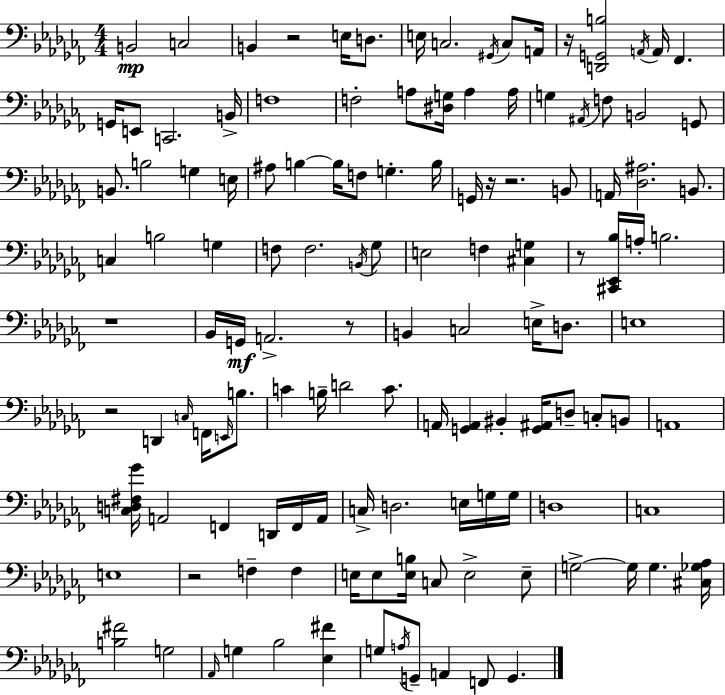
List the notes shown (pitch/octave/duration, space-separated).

B2/h C3/h B2/q R/h E3/s D3/e. E3/s C3/h. {G#2/s} C3/e A2/s R/s [D2,G2,B3]/h {A2/s} A2/s Fb2/q. G2/s E2/e C2/h. B2/s F3/w F3/h A3/e [D#3,G3]/s A3/q A3/s G3/q {A#2/s} F3/e B2/h G2/e B2/e. B3/h G3/q E3/s A#3/e B3/q B3/s F3/e G3/q. B3/s G2/s R/s R/h. B2/e A2/s [Db3,A#3]/h. B2/e. C3/q B3/h G3/q F3/e F3/h. {B2/s} Gb3/e E3/h F3/q [C#3,G3]/q R/e [C#2,Eb2,Bb3]/s A3/s B3/h. R/w Bb2/s G2/s A2/h. R/e B2/q C3/h E3/s D3/e. E3/w R/h D2/q {C3/s} F2/s {E2/s} B3/e. C4/q B3/s D4/h C4/e. A2/s [G2,A2]/q B#2/q [G2,A#2]/s D3/e C3/e B2/e A2/w [C3,D3,F#3,Gb4]/s A2/h F2/q D2/s F2/s A2/s C3/s D3/h. E3/s G3/s G3/s D3/w C3/w E3/w R/h F3/q F3/q E3/s E3/e [E3,B3]/s C3/e E3/h E3/e G3/h G3/s G3/q. [C#3,Gb3,Ab3]/s [B3,F#4]/h G3/h {Ab2/s} G3/q Bb3/h [Eb3,F#4]/q G3/e {A3/s} G2/e A2/q F2/e G2/q.